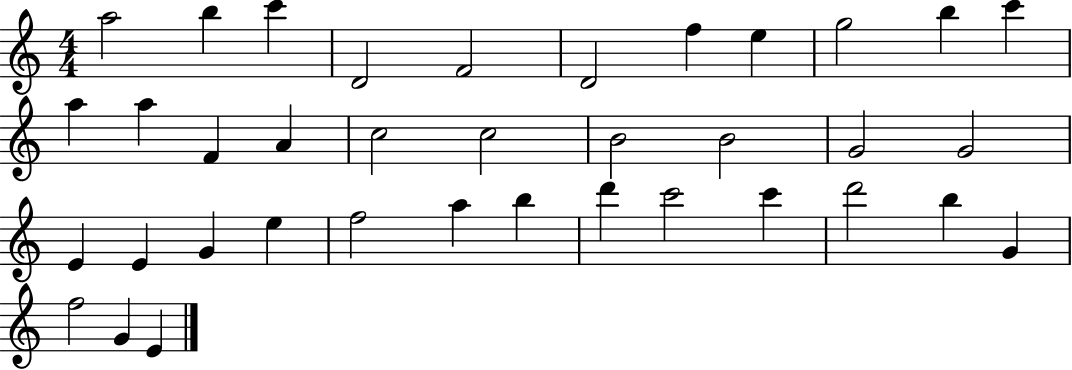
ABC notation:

X:1
T:
M:4/4
L:1/8
K:C
a4 b2 c'2 | D4 F4 | D4 f2 e2 | g4 b2 c'2 |
a2 a2 F2 A2 | c4 c4 | B4 B4 | G4 G4 |
E2 E2 G2 e2 | f4 a2 b2 | d'2 c'4 c'2 | d'4 b2 G2 |
f4 G2 E2 |]